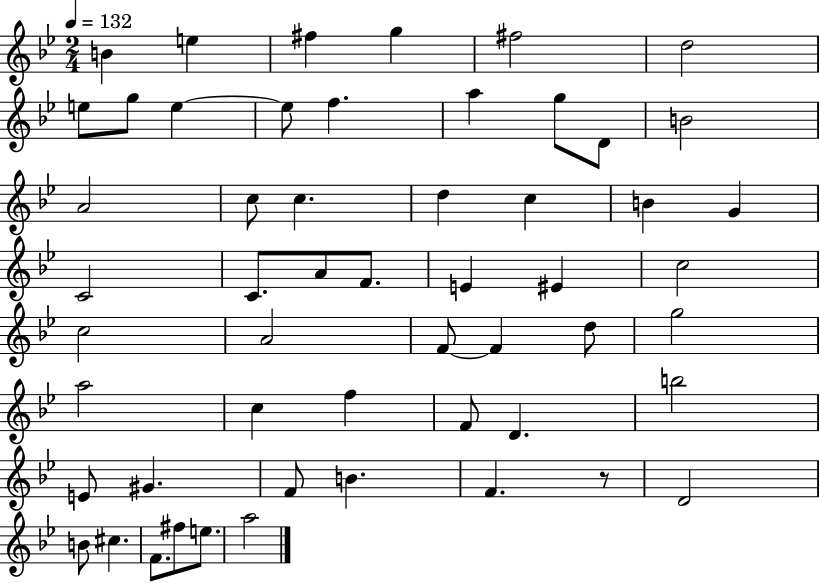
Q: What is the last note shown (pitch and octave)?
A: A5